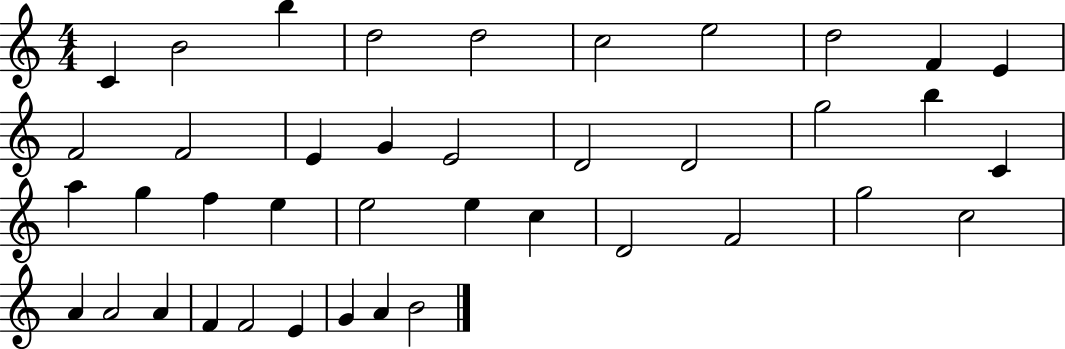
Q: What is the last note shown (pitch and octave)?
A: B4